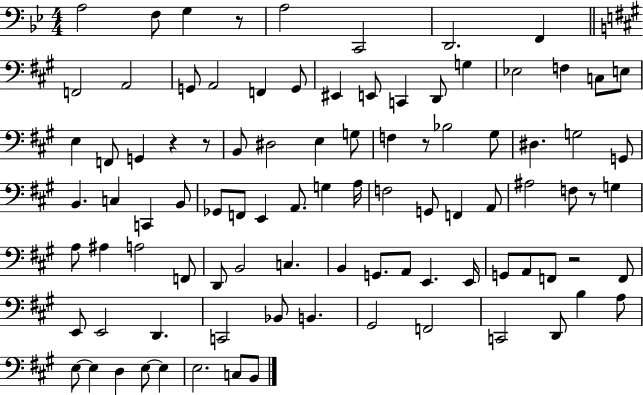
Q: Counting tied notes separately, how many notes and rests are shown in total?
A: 94